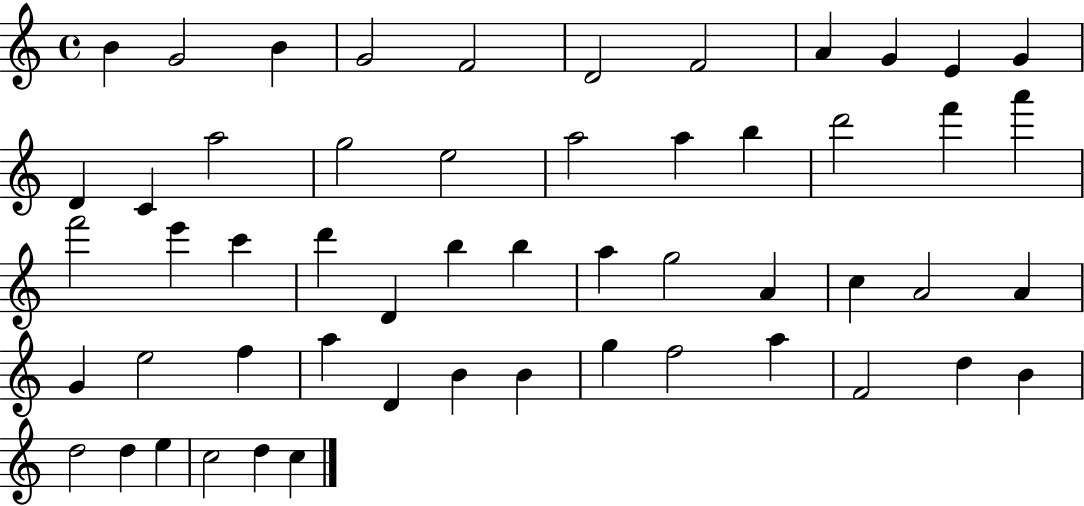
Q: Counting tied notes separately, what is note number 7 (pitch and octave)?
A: F4